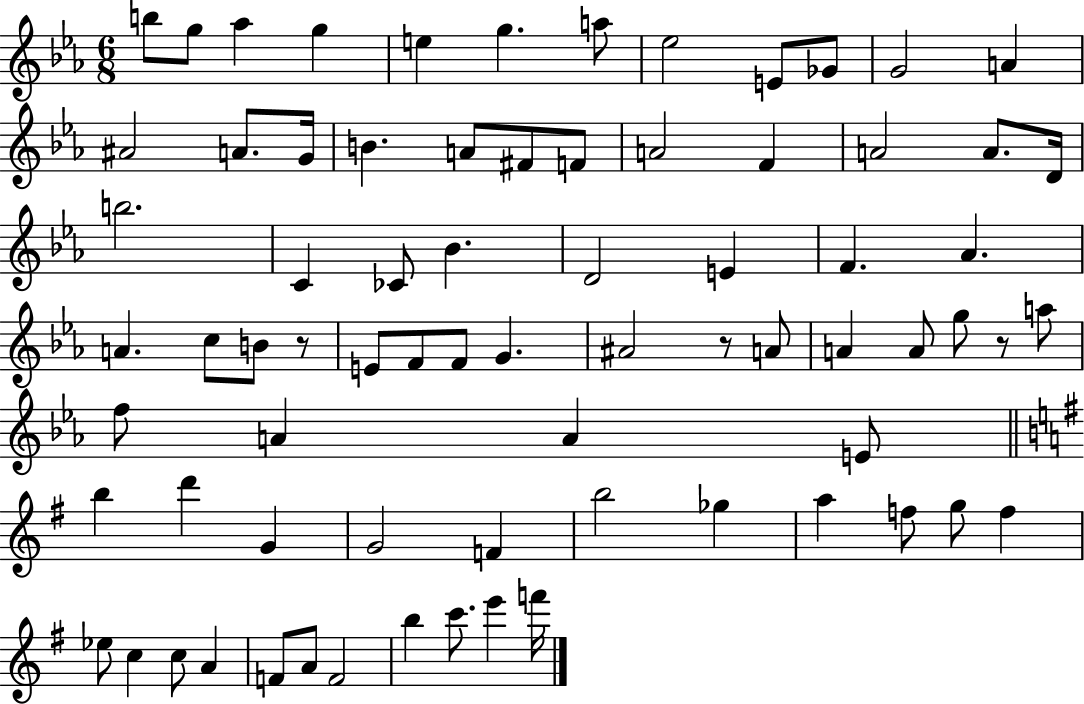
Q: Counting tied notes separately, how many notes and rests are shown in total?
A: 74